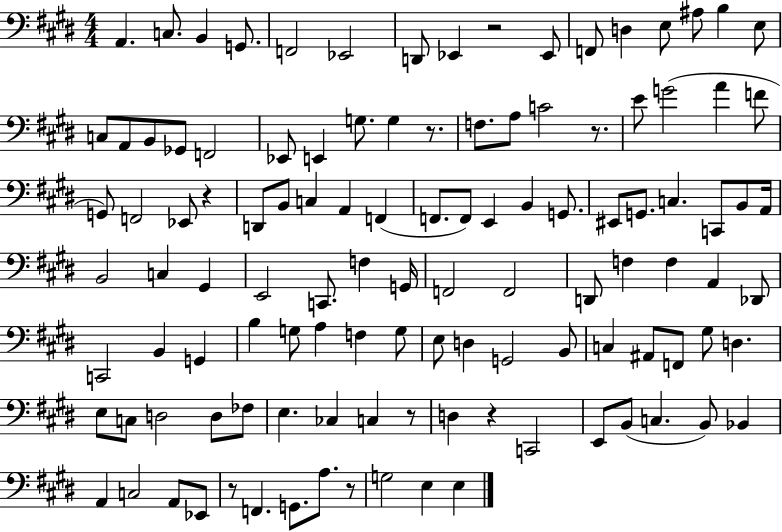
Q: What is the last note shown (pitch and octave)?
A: E3